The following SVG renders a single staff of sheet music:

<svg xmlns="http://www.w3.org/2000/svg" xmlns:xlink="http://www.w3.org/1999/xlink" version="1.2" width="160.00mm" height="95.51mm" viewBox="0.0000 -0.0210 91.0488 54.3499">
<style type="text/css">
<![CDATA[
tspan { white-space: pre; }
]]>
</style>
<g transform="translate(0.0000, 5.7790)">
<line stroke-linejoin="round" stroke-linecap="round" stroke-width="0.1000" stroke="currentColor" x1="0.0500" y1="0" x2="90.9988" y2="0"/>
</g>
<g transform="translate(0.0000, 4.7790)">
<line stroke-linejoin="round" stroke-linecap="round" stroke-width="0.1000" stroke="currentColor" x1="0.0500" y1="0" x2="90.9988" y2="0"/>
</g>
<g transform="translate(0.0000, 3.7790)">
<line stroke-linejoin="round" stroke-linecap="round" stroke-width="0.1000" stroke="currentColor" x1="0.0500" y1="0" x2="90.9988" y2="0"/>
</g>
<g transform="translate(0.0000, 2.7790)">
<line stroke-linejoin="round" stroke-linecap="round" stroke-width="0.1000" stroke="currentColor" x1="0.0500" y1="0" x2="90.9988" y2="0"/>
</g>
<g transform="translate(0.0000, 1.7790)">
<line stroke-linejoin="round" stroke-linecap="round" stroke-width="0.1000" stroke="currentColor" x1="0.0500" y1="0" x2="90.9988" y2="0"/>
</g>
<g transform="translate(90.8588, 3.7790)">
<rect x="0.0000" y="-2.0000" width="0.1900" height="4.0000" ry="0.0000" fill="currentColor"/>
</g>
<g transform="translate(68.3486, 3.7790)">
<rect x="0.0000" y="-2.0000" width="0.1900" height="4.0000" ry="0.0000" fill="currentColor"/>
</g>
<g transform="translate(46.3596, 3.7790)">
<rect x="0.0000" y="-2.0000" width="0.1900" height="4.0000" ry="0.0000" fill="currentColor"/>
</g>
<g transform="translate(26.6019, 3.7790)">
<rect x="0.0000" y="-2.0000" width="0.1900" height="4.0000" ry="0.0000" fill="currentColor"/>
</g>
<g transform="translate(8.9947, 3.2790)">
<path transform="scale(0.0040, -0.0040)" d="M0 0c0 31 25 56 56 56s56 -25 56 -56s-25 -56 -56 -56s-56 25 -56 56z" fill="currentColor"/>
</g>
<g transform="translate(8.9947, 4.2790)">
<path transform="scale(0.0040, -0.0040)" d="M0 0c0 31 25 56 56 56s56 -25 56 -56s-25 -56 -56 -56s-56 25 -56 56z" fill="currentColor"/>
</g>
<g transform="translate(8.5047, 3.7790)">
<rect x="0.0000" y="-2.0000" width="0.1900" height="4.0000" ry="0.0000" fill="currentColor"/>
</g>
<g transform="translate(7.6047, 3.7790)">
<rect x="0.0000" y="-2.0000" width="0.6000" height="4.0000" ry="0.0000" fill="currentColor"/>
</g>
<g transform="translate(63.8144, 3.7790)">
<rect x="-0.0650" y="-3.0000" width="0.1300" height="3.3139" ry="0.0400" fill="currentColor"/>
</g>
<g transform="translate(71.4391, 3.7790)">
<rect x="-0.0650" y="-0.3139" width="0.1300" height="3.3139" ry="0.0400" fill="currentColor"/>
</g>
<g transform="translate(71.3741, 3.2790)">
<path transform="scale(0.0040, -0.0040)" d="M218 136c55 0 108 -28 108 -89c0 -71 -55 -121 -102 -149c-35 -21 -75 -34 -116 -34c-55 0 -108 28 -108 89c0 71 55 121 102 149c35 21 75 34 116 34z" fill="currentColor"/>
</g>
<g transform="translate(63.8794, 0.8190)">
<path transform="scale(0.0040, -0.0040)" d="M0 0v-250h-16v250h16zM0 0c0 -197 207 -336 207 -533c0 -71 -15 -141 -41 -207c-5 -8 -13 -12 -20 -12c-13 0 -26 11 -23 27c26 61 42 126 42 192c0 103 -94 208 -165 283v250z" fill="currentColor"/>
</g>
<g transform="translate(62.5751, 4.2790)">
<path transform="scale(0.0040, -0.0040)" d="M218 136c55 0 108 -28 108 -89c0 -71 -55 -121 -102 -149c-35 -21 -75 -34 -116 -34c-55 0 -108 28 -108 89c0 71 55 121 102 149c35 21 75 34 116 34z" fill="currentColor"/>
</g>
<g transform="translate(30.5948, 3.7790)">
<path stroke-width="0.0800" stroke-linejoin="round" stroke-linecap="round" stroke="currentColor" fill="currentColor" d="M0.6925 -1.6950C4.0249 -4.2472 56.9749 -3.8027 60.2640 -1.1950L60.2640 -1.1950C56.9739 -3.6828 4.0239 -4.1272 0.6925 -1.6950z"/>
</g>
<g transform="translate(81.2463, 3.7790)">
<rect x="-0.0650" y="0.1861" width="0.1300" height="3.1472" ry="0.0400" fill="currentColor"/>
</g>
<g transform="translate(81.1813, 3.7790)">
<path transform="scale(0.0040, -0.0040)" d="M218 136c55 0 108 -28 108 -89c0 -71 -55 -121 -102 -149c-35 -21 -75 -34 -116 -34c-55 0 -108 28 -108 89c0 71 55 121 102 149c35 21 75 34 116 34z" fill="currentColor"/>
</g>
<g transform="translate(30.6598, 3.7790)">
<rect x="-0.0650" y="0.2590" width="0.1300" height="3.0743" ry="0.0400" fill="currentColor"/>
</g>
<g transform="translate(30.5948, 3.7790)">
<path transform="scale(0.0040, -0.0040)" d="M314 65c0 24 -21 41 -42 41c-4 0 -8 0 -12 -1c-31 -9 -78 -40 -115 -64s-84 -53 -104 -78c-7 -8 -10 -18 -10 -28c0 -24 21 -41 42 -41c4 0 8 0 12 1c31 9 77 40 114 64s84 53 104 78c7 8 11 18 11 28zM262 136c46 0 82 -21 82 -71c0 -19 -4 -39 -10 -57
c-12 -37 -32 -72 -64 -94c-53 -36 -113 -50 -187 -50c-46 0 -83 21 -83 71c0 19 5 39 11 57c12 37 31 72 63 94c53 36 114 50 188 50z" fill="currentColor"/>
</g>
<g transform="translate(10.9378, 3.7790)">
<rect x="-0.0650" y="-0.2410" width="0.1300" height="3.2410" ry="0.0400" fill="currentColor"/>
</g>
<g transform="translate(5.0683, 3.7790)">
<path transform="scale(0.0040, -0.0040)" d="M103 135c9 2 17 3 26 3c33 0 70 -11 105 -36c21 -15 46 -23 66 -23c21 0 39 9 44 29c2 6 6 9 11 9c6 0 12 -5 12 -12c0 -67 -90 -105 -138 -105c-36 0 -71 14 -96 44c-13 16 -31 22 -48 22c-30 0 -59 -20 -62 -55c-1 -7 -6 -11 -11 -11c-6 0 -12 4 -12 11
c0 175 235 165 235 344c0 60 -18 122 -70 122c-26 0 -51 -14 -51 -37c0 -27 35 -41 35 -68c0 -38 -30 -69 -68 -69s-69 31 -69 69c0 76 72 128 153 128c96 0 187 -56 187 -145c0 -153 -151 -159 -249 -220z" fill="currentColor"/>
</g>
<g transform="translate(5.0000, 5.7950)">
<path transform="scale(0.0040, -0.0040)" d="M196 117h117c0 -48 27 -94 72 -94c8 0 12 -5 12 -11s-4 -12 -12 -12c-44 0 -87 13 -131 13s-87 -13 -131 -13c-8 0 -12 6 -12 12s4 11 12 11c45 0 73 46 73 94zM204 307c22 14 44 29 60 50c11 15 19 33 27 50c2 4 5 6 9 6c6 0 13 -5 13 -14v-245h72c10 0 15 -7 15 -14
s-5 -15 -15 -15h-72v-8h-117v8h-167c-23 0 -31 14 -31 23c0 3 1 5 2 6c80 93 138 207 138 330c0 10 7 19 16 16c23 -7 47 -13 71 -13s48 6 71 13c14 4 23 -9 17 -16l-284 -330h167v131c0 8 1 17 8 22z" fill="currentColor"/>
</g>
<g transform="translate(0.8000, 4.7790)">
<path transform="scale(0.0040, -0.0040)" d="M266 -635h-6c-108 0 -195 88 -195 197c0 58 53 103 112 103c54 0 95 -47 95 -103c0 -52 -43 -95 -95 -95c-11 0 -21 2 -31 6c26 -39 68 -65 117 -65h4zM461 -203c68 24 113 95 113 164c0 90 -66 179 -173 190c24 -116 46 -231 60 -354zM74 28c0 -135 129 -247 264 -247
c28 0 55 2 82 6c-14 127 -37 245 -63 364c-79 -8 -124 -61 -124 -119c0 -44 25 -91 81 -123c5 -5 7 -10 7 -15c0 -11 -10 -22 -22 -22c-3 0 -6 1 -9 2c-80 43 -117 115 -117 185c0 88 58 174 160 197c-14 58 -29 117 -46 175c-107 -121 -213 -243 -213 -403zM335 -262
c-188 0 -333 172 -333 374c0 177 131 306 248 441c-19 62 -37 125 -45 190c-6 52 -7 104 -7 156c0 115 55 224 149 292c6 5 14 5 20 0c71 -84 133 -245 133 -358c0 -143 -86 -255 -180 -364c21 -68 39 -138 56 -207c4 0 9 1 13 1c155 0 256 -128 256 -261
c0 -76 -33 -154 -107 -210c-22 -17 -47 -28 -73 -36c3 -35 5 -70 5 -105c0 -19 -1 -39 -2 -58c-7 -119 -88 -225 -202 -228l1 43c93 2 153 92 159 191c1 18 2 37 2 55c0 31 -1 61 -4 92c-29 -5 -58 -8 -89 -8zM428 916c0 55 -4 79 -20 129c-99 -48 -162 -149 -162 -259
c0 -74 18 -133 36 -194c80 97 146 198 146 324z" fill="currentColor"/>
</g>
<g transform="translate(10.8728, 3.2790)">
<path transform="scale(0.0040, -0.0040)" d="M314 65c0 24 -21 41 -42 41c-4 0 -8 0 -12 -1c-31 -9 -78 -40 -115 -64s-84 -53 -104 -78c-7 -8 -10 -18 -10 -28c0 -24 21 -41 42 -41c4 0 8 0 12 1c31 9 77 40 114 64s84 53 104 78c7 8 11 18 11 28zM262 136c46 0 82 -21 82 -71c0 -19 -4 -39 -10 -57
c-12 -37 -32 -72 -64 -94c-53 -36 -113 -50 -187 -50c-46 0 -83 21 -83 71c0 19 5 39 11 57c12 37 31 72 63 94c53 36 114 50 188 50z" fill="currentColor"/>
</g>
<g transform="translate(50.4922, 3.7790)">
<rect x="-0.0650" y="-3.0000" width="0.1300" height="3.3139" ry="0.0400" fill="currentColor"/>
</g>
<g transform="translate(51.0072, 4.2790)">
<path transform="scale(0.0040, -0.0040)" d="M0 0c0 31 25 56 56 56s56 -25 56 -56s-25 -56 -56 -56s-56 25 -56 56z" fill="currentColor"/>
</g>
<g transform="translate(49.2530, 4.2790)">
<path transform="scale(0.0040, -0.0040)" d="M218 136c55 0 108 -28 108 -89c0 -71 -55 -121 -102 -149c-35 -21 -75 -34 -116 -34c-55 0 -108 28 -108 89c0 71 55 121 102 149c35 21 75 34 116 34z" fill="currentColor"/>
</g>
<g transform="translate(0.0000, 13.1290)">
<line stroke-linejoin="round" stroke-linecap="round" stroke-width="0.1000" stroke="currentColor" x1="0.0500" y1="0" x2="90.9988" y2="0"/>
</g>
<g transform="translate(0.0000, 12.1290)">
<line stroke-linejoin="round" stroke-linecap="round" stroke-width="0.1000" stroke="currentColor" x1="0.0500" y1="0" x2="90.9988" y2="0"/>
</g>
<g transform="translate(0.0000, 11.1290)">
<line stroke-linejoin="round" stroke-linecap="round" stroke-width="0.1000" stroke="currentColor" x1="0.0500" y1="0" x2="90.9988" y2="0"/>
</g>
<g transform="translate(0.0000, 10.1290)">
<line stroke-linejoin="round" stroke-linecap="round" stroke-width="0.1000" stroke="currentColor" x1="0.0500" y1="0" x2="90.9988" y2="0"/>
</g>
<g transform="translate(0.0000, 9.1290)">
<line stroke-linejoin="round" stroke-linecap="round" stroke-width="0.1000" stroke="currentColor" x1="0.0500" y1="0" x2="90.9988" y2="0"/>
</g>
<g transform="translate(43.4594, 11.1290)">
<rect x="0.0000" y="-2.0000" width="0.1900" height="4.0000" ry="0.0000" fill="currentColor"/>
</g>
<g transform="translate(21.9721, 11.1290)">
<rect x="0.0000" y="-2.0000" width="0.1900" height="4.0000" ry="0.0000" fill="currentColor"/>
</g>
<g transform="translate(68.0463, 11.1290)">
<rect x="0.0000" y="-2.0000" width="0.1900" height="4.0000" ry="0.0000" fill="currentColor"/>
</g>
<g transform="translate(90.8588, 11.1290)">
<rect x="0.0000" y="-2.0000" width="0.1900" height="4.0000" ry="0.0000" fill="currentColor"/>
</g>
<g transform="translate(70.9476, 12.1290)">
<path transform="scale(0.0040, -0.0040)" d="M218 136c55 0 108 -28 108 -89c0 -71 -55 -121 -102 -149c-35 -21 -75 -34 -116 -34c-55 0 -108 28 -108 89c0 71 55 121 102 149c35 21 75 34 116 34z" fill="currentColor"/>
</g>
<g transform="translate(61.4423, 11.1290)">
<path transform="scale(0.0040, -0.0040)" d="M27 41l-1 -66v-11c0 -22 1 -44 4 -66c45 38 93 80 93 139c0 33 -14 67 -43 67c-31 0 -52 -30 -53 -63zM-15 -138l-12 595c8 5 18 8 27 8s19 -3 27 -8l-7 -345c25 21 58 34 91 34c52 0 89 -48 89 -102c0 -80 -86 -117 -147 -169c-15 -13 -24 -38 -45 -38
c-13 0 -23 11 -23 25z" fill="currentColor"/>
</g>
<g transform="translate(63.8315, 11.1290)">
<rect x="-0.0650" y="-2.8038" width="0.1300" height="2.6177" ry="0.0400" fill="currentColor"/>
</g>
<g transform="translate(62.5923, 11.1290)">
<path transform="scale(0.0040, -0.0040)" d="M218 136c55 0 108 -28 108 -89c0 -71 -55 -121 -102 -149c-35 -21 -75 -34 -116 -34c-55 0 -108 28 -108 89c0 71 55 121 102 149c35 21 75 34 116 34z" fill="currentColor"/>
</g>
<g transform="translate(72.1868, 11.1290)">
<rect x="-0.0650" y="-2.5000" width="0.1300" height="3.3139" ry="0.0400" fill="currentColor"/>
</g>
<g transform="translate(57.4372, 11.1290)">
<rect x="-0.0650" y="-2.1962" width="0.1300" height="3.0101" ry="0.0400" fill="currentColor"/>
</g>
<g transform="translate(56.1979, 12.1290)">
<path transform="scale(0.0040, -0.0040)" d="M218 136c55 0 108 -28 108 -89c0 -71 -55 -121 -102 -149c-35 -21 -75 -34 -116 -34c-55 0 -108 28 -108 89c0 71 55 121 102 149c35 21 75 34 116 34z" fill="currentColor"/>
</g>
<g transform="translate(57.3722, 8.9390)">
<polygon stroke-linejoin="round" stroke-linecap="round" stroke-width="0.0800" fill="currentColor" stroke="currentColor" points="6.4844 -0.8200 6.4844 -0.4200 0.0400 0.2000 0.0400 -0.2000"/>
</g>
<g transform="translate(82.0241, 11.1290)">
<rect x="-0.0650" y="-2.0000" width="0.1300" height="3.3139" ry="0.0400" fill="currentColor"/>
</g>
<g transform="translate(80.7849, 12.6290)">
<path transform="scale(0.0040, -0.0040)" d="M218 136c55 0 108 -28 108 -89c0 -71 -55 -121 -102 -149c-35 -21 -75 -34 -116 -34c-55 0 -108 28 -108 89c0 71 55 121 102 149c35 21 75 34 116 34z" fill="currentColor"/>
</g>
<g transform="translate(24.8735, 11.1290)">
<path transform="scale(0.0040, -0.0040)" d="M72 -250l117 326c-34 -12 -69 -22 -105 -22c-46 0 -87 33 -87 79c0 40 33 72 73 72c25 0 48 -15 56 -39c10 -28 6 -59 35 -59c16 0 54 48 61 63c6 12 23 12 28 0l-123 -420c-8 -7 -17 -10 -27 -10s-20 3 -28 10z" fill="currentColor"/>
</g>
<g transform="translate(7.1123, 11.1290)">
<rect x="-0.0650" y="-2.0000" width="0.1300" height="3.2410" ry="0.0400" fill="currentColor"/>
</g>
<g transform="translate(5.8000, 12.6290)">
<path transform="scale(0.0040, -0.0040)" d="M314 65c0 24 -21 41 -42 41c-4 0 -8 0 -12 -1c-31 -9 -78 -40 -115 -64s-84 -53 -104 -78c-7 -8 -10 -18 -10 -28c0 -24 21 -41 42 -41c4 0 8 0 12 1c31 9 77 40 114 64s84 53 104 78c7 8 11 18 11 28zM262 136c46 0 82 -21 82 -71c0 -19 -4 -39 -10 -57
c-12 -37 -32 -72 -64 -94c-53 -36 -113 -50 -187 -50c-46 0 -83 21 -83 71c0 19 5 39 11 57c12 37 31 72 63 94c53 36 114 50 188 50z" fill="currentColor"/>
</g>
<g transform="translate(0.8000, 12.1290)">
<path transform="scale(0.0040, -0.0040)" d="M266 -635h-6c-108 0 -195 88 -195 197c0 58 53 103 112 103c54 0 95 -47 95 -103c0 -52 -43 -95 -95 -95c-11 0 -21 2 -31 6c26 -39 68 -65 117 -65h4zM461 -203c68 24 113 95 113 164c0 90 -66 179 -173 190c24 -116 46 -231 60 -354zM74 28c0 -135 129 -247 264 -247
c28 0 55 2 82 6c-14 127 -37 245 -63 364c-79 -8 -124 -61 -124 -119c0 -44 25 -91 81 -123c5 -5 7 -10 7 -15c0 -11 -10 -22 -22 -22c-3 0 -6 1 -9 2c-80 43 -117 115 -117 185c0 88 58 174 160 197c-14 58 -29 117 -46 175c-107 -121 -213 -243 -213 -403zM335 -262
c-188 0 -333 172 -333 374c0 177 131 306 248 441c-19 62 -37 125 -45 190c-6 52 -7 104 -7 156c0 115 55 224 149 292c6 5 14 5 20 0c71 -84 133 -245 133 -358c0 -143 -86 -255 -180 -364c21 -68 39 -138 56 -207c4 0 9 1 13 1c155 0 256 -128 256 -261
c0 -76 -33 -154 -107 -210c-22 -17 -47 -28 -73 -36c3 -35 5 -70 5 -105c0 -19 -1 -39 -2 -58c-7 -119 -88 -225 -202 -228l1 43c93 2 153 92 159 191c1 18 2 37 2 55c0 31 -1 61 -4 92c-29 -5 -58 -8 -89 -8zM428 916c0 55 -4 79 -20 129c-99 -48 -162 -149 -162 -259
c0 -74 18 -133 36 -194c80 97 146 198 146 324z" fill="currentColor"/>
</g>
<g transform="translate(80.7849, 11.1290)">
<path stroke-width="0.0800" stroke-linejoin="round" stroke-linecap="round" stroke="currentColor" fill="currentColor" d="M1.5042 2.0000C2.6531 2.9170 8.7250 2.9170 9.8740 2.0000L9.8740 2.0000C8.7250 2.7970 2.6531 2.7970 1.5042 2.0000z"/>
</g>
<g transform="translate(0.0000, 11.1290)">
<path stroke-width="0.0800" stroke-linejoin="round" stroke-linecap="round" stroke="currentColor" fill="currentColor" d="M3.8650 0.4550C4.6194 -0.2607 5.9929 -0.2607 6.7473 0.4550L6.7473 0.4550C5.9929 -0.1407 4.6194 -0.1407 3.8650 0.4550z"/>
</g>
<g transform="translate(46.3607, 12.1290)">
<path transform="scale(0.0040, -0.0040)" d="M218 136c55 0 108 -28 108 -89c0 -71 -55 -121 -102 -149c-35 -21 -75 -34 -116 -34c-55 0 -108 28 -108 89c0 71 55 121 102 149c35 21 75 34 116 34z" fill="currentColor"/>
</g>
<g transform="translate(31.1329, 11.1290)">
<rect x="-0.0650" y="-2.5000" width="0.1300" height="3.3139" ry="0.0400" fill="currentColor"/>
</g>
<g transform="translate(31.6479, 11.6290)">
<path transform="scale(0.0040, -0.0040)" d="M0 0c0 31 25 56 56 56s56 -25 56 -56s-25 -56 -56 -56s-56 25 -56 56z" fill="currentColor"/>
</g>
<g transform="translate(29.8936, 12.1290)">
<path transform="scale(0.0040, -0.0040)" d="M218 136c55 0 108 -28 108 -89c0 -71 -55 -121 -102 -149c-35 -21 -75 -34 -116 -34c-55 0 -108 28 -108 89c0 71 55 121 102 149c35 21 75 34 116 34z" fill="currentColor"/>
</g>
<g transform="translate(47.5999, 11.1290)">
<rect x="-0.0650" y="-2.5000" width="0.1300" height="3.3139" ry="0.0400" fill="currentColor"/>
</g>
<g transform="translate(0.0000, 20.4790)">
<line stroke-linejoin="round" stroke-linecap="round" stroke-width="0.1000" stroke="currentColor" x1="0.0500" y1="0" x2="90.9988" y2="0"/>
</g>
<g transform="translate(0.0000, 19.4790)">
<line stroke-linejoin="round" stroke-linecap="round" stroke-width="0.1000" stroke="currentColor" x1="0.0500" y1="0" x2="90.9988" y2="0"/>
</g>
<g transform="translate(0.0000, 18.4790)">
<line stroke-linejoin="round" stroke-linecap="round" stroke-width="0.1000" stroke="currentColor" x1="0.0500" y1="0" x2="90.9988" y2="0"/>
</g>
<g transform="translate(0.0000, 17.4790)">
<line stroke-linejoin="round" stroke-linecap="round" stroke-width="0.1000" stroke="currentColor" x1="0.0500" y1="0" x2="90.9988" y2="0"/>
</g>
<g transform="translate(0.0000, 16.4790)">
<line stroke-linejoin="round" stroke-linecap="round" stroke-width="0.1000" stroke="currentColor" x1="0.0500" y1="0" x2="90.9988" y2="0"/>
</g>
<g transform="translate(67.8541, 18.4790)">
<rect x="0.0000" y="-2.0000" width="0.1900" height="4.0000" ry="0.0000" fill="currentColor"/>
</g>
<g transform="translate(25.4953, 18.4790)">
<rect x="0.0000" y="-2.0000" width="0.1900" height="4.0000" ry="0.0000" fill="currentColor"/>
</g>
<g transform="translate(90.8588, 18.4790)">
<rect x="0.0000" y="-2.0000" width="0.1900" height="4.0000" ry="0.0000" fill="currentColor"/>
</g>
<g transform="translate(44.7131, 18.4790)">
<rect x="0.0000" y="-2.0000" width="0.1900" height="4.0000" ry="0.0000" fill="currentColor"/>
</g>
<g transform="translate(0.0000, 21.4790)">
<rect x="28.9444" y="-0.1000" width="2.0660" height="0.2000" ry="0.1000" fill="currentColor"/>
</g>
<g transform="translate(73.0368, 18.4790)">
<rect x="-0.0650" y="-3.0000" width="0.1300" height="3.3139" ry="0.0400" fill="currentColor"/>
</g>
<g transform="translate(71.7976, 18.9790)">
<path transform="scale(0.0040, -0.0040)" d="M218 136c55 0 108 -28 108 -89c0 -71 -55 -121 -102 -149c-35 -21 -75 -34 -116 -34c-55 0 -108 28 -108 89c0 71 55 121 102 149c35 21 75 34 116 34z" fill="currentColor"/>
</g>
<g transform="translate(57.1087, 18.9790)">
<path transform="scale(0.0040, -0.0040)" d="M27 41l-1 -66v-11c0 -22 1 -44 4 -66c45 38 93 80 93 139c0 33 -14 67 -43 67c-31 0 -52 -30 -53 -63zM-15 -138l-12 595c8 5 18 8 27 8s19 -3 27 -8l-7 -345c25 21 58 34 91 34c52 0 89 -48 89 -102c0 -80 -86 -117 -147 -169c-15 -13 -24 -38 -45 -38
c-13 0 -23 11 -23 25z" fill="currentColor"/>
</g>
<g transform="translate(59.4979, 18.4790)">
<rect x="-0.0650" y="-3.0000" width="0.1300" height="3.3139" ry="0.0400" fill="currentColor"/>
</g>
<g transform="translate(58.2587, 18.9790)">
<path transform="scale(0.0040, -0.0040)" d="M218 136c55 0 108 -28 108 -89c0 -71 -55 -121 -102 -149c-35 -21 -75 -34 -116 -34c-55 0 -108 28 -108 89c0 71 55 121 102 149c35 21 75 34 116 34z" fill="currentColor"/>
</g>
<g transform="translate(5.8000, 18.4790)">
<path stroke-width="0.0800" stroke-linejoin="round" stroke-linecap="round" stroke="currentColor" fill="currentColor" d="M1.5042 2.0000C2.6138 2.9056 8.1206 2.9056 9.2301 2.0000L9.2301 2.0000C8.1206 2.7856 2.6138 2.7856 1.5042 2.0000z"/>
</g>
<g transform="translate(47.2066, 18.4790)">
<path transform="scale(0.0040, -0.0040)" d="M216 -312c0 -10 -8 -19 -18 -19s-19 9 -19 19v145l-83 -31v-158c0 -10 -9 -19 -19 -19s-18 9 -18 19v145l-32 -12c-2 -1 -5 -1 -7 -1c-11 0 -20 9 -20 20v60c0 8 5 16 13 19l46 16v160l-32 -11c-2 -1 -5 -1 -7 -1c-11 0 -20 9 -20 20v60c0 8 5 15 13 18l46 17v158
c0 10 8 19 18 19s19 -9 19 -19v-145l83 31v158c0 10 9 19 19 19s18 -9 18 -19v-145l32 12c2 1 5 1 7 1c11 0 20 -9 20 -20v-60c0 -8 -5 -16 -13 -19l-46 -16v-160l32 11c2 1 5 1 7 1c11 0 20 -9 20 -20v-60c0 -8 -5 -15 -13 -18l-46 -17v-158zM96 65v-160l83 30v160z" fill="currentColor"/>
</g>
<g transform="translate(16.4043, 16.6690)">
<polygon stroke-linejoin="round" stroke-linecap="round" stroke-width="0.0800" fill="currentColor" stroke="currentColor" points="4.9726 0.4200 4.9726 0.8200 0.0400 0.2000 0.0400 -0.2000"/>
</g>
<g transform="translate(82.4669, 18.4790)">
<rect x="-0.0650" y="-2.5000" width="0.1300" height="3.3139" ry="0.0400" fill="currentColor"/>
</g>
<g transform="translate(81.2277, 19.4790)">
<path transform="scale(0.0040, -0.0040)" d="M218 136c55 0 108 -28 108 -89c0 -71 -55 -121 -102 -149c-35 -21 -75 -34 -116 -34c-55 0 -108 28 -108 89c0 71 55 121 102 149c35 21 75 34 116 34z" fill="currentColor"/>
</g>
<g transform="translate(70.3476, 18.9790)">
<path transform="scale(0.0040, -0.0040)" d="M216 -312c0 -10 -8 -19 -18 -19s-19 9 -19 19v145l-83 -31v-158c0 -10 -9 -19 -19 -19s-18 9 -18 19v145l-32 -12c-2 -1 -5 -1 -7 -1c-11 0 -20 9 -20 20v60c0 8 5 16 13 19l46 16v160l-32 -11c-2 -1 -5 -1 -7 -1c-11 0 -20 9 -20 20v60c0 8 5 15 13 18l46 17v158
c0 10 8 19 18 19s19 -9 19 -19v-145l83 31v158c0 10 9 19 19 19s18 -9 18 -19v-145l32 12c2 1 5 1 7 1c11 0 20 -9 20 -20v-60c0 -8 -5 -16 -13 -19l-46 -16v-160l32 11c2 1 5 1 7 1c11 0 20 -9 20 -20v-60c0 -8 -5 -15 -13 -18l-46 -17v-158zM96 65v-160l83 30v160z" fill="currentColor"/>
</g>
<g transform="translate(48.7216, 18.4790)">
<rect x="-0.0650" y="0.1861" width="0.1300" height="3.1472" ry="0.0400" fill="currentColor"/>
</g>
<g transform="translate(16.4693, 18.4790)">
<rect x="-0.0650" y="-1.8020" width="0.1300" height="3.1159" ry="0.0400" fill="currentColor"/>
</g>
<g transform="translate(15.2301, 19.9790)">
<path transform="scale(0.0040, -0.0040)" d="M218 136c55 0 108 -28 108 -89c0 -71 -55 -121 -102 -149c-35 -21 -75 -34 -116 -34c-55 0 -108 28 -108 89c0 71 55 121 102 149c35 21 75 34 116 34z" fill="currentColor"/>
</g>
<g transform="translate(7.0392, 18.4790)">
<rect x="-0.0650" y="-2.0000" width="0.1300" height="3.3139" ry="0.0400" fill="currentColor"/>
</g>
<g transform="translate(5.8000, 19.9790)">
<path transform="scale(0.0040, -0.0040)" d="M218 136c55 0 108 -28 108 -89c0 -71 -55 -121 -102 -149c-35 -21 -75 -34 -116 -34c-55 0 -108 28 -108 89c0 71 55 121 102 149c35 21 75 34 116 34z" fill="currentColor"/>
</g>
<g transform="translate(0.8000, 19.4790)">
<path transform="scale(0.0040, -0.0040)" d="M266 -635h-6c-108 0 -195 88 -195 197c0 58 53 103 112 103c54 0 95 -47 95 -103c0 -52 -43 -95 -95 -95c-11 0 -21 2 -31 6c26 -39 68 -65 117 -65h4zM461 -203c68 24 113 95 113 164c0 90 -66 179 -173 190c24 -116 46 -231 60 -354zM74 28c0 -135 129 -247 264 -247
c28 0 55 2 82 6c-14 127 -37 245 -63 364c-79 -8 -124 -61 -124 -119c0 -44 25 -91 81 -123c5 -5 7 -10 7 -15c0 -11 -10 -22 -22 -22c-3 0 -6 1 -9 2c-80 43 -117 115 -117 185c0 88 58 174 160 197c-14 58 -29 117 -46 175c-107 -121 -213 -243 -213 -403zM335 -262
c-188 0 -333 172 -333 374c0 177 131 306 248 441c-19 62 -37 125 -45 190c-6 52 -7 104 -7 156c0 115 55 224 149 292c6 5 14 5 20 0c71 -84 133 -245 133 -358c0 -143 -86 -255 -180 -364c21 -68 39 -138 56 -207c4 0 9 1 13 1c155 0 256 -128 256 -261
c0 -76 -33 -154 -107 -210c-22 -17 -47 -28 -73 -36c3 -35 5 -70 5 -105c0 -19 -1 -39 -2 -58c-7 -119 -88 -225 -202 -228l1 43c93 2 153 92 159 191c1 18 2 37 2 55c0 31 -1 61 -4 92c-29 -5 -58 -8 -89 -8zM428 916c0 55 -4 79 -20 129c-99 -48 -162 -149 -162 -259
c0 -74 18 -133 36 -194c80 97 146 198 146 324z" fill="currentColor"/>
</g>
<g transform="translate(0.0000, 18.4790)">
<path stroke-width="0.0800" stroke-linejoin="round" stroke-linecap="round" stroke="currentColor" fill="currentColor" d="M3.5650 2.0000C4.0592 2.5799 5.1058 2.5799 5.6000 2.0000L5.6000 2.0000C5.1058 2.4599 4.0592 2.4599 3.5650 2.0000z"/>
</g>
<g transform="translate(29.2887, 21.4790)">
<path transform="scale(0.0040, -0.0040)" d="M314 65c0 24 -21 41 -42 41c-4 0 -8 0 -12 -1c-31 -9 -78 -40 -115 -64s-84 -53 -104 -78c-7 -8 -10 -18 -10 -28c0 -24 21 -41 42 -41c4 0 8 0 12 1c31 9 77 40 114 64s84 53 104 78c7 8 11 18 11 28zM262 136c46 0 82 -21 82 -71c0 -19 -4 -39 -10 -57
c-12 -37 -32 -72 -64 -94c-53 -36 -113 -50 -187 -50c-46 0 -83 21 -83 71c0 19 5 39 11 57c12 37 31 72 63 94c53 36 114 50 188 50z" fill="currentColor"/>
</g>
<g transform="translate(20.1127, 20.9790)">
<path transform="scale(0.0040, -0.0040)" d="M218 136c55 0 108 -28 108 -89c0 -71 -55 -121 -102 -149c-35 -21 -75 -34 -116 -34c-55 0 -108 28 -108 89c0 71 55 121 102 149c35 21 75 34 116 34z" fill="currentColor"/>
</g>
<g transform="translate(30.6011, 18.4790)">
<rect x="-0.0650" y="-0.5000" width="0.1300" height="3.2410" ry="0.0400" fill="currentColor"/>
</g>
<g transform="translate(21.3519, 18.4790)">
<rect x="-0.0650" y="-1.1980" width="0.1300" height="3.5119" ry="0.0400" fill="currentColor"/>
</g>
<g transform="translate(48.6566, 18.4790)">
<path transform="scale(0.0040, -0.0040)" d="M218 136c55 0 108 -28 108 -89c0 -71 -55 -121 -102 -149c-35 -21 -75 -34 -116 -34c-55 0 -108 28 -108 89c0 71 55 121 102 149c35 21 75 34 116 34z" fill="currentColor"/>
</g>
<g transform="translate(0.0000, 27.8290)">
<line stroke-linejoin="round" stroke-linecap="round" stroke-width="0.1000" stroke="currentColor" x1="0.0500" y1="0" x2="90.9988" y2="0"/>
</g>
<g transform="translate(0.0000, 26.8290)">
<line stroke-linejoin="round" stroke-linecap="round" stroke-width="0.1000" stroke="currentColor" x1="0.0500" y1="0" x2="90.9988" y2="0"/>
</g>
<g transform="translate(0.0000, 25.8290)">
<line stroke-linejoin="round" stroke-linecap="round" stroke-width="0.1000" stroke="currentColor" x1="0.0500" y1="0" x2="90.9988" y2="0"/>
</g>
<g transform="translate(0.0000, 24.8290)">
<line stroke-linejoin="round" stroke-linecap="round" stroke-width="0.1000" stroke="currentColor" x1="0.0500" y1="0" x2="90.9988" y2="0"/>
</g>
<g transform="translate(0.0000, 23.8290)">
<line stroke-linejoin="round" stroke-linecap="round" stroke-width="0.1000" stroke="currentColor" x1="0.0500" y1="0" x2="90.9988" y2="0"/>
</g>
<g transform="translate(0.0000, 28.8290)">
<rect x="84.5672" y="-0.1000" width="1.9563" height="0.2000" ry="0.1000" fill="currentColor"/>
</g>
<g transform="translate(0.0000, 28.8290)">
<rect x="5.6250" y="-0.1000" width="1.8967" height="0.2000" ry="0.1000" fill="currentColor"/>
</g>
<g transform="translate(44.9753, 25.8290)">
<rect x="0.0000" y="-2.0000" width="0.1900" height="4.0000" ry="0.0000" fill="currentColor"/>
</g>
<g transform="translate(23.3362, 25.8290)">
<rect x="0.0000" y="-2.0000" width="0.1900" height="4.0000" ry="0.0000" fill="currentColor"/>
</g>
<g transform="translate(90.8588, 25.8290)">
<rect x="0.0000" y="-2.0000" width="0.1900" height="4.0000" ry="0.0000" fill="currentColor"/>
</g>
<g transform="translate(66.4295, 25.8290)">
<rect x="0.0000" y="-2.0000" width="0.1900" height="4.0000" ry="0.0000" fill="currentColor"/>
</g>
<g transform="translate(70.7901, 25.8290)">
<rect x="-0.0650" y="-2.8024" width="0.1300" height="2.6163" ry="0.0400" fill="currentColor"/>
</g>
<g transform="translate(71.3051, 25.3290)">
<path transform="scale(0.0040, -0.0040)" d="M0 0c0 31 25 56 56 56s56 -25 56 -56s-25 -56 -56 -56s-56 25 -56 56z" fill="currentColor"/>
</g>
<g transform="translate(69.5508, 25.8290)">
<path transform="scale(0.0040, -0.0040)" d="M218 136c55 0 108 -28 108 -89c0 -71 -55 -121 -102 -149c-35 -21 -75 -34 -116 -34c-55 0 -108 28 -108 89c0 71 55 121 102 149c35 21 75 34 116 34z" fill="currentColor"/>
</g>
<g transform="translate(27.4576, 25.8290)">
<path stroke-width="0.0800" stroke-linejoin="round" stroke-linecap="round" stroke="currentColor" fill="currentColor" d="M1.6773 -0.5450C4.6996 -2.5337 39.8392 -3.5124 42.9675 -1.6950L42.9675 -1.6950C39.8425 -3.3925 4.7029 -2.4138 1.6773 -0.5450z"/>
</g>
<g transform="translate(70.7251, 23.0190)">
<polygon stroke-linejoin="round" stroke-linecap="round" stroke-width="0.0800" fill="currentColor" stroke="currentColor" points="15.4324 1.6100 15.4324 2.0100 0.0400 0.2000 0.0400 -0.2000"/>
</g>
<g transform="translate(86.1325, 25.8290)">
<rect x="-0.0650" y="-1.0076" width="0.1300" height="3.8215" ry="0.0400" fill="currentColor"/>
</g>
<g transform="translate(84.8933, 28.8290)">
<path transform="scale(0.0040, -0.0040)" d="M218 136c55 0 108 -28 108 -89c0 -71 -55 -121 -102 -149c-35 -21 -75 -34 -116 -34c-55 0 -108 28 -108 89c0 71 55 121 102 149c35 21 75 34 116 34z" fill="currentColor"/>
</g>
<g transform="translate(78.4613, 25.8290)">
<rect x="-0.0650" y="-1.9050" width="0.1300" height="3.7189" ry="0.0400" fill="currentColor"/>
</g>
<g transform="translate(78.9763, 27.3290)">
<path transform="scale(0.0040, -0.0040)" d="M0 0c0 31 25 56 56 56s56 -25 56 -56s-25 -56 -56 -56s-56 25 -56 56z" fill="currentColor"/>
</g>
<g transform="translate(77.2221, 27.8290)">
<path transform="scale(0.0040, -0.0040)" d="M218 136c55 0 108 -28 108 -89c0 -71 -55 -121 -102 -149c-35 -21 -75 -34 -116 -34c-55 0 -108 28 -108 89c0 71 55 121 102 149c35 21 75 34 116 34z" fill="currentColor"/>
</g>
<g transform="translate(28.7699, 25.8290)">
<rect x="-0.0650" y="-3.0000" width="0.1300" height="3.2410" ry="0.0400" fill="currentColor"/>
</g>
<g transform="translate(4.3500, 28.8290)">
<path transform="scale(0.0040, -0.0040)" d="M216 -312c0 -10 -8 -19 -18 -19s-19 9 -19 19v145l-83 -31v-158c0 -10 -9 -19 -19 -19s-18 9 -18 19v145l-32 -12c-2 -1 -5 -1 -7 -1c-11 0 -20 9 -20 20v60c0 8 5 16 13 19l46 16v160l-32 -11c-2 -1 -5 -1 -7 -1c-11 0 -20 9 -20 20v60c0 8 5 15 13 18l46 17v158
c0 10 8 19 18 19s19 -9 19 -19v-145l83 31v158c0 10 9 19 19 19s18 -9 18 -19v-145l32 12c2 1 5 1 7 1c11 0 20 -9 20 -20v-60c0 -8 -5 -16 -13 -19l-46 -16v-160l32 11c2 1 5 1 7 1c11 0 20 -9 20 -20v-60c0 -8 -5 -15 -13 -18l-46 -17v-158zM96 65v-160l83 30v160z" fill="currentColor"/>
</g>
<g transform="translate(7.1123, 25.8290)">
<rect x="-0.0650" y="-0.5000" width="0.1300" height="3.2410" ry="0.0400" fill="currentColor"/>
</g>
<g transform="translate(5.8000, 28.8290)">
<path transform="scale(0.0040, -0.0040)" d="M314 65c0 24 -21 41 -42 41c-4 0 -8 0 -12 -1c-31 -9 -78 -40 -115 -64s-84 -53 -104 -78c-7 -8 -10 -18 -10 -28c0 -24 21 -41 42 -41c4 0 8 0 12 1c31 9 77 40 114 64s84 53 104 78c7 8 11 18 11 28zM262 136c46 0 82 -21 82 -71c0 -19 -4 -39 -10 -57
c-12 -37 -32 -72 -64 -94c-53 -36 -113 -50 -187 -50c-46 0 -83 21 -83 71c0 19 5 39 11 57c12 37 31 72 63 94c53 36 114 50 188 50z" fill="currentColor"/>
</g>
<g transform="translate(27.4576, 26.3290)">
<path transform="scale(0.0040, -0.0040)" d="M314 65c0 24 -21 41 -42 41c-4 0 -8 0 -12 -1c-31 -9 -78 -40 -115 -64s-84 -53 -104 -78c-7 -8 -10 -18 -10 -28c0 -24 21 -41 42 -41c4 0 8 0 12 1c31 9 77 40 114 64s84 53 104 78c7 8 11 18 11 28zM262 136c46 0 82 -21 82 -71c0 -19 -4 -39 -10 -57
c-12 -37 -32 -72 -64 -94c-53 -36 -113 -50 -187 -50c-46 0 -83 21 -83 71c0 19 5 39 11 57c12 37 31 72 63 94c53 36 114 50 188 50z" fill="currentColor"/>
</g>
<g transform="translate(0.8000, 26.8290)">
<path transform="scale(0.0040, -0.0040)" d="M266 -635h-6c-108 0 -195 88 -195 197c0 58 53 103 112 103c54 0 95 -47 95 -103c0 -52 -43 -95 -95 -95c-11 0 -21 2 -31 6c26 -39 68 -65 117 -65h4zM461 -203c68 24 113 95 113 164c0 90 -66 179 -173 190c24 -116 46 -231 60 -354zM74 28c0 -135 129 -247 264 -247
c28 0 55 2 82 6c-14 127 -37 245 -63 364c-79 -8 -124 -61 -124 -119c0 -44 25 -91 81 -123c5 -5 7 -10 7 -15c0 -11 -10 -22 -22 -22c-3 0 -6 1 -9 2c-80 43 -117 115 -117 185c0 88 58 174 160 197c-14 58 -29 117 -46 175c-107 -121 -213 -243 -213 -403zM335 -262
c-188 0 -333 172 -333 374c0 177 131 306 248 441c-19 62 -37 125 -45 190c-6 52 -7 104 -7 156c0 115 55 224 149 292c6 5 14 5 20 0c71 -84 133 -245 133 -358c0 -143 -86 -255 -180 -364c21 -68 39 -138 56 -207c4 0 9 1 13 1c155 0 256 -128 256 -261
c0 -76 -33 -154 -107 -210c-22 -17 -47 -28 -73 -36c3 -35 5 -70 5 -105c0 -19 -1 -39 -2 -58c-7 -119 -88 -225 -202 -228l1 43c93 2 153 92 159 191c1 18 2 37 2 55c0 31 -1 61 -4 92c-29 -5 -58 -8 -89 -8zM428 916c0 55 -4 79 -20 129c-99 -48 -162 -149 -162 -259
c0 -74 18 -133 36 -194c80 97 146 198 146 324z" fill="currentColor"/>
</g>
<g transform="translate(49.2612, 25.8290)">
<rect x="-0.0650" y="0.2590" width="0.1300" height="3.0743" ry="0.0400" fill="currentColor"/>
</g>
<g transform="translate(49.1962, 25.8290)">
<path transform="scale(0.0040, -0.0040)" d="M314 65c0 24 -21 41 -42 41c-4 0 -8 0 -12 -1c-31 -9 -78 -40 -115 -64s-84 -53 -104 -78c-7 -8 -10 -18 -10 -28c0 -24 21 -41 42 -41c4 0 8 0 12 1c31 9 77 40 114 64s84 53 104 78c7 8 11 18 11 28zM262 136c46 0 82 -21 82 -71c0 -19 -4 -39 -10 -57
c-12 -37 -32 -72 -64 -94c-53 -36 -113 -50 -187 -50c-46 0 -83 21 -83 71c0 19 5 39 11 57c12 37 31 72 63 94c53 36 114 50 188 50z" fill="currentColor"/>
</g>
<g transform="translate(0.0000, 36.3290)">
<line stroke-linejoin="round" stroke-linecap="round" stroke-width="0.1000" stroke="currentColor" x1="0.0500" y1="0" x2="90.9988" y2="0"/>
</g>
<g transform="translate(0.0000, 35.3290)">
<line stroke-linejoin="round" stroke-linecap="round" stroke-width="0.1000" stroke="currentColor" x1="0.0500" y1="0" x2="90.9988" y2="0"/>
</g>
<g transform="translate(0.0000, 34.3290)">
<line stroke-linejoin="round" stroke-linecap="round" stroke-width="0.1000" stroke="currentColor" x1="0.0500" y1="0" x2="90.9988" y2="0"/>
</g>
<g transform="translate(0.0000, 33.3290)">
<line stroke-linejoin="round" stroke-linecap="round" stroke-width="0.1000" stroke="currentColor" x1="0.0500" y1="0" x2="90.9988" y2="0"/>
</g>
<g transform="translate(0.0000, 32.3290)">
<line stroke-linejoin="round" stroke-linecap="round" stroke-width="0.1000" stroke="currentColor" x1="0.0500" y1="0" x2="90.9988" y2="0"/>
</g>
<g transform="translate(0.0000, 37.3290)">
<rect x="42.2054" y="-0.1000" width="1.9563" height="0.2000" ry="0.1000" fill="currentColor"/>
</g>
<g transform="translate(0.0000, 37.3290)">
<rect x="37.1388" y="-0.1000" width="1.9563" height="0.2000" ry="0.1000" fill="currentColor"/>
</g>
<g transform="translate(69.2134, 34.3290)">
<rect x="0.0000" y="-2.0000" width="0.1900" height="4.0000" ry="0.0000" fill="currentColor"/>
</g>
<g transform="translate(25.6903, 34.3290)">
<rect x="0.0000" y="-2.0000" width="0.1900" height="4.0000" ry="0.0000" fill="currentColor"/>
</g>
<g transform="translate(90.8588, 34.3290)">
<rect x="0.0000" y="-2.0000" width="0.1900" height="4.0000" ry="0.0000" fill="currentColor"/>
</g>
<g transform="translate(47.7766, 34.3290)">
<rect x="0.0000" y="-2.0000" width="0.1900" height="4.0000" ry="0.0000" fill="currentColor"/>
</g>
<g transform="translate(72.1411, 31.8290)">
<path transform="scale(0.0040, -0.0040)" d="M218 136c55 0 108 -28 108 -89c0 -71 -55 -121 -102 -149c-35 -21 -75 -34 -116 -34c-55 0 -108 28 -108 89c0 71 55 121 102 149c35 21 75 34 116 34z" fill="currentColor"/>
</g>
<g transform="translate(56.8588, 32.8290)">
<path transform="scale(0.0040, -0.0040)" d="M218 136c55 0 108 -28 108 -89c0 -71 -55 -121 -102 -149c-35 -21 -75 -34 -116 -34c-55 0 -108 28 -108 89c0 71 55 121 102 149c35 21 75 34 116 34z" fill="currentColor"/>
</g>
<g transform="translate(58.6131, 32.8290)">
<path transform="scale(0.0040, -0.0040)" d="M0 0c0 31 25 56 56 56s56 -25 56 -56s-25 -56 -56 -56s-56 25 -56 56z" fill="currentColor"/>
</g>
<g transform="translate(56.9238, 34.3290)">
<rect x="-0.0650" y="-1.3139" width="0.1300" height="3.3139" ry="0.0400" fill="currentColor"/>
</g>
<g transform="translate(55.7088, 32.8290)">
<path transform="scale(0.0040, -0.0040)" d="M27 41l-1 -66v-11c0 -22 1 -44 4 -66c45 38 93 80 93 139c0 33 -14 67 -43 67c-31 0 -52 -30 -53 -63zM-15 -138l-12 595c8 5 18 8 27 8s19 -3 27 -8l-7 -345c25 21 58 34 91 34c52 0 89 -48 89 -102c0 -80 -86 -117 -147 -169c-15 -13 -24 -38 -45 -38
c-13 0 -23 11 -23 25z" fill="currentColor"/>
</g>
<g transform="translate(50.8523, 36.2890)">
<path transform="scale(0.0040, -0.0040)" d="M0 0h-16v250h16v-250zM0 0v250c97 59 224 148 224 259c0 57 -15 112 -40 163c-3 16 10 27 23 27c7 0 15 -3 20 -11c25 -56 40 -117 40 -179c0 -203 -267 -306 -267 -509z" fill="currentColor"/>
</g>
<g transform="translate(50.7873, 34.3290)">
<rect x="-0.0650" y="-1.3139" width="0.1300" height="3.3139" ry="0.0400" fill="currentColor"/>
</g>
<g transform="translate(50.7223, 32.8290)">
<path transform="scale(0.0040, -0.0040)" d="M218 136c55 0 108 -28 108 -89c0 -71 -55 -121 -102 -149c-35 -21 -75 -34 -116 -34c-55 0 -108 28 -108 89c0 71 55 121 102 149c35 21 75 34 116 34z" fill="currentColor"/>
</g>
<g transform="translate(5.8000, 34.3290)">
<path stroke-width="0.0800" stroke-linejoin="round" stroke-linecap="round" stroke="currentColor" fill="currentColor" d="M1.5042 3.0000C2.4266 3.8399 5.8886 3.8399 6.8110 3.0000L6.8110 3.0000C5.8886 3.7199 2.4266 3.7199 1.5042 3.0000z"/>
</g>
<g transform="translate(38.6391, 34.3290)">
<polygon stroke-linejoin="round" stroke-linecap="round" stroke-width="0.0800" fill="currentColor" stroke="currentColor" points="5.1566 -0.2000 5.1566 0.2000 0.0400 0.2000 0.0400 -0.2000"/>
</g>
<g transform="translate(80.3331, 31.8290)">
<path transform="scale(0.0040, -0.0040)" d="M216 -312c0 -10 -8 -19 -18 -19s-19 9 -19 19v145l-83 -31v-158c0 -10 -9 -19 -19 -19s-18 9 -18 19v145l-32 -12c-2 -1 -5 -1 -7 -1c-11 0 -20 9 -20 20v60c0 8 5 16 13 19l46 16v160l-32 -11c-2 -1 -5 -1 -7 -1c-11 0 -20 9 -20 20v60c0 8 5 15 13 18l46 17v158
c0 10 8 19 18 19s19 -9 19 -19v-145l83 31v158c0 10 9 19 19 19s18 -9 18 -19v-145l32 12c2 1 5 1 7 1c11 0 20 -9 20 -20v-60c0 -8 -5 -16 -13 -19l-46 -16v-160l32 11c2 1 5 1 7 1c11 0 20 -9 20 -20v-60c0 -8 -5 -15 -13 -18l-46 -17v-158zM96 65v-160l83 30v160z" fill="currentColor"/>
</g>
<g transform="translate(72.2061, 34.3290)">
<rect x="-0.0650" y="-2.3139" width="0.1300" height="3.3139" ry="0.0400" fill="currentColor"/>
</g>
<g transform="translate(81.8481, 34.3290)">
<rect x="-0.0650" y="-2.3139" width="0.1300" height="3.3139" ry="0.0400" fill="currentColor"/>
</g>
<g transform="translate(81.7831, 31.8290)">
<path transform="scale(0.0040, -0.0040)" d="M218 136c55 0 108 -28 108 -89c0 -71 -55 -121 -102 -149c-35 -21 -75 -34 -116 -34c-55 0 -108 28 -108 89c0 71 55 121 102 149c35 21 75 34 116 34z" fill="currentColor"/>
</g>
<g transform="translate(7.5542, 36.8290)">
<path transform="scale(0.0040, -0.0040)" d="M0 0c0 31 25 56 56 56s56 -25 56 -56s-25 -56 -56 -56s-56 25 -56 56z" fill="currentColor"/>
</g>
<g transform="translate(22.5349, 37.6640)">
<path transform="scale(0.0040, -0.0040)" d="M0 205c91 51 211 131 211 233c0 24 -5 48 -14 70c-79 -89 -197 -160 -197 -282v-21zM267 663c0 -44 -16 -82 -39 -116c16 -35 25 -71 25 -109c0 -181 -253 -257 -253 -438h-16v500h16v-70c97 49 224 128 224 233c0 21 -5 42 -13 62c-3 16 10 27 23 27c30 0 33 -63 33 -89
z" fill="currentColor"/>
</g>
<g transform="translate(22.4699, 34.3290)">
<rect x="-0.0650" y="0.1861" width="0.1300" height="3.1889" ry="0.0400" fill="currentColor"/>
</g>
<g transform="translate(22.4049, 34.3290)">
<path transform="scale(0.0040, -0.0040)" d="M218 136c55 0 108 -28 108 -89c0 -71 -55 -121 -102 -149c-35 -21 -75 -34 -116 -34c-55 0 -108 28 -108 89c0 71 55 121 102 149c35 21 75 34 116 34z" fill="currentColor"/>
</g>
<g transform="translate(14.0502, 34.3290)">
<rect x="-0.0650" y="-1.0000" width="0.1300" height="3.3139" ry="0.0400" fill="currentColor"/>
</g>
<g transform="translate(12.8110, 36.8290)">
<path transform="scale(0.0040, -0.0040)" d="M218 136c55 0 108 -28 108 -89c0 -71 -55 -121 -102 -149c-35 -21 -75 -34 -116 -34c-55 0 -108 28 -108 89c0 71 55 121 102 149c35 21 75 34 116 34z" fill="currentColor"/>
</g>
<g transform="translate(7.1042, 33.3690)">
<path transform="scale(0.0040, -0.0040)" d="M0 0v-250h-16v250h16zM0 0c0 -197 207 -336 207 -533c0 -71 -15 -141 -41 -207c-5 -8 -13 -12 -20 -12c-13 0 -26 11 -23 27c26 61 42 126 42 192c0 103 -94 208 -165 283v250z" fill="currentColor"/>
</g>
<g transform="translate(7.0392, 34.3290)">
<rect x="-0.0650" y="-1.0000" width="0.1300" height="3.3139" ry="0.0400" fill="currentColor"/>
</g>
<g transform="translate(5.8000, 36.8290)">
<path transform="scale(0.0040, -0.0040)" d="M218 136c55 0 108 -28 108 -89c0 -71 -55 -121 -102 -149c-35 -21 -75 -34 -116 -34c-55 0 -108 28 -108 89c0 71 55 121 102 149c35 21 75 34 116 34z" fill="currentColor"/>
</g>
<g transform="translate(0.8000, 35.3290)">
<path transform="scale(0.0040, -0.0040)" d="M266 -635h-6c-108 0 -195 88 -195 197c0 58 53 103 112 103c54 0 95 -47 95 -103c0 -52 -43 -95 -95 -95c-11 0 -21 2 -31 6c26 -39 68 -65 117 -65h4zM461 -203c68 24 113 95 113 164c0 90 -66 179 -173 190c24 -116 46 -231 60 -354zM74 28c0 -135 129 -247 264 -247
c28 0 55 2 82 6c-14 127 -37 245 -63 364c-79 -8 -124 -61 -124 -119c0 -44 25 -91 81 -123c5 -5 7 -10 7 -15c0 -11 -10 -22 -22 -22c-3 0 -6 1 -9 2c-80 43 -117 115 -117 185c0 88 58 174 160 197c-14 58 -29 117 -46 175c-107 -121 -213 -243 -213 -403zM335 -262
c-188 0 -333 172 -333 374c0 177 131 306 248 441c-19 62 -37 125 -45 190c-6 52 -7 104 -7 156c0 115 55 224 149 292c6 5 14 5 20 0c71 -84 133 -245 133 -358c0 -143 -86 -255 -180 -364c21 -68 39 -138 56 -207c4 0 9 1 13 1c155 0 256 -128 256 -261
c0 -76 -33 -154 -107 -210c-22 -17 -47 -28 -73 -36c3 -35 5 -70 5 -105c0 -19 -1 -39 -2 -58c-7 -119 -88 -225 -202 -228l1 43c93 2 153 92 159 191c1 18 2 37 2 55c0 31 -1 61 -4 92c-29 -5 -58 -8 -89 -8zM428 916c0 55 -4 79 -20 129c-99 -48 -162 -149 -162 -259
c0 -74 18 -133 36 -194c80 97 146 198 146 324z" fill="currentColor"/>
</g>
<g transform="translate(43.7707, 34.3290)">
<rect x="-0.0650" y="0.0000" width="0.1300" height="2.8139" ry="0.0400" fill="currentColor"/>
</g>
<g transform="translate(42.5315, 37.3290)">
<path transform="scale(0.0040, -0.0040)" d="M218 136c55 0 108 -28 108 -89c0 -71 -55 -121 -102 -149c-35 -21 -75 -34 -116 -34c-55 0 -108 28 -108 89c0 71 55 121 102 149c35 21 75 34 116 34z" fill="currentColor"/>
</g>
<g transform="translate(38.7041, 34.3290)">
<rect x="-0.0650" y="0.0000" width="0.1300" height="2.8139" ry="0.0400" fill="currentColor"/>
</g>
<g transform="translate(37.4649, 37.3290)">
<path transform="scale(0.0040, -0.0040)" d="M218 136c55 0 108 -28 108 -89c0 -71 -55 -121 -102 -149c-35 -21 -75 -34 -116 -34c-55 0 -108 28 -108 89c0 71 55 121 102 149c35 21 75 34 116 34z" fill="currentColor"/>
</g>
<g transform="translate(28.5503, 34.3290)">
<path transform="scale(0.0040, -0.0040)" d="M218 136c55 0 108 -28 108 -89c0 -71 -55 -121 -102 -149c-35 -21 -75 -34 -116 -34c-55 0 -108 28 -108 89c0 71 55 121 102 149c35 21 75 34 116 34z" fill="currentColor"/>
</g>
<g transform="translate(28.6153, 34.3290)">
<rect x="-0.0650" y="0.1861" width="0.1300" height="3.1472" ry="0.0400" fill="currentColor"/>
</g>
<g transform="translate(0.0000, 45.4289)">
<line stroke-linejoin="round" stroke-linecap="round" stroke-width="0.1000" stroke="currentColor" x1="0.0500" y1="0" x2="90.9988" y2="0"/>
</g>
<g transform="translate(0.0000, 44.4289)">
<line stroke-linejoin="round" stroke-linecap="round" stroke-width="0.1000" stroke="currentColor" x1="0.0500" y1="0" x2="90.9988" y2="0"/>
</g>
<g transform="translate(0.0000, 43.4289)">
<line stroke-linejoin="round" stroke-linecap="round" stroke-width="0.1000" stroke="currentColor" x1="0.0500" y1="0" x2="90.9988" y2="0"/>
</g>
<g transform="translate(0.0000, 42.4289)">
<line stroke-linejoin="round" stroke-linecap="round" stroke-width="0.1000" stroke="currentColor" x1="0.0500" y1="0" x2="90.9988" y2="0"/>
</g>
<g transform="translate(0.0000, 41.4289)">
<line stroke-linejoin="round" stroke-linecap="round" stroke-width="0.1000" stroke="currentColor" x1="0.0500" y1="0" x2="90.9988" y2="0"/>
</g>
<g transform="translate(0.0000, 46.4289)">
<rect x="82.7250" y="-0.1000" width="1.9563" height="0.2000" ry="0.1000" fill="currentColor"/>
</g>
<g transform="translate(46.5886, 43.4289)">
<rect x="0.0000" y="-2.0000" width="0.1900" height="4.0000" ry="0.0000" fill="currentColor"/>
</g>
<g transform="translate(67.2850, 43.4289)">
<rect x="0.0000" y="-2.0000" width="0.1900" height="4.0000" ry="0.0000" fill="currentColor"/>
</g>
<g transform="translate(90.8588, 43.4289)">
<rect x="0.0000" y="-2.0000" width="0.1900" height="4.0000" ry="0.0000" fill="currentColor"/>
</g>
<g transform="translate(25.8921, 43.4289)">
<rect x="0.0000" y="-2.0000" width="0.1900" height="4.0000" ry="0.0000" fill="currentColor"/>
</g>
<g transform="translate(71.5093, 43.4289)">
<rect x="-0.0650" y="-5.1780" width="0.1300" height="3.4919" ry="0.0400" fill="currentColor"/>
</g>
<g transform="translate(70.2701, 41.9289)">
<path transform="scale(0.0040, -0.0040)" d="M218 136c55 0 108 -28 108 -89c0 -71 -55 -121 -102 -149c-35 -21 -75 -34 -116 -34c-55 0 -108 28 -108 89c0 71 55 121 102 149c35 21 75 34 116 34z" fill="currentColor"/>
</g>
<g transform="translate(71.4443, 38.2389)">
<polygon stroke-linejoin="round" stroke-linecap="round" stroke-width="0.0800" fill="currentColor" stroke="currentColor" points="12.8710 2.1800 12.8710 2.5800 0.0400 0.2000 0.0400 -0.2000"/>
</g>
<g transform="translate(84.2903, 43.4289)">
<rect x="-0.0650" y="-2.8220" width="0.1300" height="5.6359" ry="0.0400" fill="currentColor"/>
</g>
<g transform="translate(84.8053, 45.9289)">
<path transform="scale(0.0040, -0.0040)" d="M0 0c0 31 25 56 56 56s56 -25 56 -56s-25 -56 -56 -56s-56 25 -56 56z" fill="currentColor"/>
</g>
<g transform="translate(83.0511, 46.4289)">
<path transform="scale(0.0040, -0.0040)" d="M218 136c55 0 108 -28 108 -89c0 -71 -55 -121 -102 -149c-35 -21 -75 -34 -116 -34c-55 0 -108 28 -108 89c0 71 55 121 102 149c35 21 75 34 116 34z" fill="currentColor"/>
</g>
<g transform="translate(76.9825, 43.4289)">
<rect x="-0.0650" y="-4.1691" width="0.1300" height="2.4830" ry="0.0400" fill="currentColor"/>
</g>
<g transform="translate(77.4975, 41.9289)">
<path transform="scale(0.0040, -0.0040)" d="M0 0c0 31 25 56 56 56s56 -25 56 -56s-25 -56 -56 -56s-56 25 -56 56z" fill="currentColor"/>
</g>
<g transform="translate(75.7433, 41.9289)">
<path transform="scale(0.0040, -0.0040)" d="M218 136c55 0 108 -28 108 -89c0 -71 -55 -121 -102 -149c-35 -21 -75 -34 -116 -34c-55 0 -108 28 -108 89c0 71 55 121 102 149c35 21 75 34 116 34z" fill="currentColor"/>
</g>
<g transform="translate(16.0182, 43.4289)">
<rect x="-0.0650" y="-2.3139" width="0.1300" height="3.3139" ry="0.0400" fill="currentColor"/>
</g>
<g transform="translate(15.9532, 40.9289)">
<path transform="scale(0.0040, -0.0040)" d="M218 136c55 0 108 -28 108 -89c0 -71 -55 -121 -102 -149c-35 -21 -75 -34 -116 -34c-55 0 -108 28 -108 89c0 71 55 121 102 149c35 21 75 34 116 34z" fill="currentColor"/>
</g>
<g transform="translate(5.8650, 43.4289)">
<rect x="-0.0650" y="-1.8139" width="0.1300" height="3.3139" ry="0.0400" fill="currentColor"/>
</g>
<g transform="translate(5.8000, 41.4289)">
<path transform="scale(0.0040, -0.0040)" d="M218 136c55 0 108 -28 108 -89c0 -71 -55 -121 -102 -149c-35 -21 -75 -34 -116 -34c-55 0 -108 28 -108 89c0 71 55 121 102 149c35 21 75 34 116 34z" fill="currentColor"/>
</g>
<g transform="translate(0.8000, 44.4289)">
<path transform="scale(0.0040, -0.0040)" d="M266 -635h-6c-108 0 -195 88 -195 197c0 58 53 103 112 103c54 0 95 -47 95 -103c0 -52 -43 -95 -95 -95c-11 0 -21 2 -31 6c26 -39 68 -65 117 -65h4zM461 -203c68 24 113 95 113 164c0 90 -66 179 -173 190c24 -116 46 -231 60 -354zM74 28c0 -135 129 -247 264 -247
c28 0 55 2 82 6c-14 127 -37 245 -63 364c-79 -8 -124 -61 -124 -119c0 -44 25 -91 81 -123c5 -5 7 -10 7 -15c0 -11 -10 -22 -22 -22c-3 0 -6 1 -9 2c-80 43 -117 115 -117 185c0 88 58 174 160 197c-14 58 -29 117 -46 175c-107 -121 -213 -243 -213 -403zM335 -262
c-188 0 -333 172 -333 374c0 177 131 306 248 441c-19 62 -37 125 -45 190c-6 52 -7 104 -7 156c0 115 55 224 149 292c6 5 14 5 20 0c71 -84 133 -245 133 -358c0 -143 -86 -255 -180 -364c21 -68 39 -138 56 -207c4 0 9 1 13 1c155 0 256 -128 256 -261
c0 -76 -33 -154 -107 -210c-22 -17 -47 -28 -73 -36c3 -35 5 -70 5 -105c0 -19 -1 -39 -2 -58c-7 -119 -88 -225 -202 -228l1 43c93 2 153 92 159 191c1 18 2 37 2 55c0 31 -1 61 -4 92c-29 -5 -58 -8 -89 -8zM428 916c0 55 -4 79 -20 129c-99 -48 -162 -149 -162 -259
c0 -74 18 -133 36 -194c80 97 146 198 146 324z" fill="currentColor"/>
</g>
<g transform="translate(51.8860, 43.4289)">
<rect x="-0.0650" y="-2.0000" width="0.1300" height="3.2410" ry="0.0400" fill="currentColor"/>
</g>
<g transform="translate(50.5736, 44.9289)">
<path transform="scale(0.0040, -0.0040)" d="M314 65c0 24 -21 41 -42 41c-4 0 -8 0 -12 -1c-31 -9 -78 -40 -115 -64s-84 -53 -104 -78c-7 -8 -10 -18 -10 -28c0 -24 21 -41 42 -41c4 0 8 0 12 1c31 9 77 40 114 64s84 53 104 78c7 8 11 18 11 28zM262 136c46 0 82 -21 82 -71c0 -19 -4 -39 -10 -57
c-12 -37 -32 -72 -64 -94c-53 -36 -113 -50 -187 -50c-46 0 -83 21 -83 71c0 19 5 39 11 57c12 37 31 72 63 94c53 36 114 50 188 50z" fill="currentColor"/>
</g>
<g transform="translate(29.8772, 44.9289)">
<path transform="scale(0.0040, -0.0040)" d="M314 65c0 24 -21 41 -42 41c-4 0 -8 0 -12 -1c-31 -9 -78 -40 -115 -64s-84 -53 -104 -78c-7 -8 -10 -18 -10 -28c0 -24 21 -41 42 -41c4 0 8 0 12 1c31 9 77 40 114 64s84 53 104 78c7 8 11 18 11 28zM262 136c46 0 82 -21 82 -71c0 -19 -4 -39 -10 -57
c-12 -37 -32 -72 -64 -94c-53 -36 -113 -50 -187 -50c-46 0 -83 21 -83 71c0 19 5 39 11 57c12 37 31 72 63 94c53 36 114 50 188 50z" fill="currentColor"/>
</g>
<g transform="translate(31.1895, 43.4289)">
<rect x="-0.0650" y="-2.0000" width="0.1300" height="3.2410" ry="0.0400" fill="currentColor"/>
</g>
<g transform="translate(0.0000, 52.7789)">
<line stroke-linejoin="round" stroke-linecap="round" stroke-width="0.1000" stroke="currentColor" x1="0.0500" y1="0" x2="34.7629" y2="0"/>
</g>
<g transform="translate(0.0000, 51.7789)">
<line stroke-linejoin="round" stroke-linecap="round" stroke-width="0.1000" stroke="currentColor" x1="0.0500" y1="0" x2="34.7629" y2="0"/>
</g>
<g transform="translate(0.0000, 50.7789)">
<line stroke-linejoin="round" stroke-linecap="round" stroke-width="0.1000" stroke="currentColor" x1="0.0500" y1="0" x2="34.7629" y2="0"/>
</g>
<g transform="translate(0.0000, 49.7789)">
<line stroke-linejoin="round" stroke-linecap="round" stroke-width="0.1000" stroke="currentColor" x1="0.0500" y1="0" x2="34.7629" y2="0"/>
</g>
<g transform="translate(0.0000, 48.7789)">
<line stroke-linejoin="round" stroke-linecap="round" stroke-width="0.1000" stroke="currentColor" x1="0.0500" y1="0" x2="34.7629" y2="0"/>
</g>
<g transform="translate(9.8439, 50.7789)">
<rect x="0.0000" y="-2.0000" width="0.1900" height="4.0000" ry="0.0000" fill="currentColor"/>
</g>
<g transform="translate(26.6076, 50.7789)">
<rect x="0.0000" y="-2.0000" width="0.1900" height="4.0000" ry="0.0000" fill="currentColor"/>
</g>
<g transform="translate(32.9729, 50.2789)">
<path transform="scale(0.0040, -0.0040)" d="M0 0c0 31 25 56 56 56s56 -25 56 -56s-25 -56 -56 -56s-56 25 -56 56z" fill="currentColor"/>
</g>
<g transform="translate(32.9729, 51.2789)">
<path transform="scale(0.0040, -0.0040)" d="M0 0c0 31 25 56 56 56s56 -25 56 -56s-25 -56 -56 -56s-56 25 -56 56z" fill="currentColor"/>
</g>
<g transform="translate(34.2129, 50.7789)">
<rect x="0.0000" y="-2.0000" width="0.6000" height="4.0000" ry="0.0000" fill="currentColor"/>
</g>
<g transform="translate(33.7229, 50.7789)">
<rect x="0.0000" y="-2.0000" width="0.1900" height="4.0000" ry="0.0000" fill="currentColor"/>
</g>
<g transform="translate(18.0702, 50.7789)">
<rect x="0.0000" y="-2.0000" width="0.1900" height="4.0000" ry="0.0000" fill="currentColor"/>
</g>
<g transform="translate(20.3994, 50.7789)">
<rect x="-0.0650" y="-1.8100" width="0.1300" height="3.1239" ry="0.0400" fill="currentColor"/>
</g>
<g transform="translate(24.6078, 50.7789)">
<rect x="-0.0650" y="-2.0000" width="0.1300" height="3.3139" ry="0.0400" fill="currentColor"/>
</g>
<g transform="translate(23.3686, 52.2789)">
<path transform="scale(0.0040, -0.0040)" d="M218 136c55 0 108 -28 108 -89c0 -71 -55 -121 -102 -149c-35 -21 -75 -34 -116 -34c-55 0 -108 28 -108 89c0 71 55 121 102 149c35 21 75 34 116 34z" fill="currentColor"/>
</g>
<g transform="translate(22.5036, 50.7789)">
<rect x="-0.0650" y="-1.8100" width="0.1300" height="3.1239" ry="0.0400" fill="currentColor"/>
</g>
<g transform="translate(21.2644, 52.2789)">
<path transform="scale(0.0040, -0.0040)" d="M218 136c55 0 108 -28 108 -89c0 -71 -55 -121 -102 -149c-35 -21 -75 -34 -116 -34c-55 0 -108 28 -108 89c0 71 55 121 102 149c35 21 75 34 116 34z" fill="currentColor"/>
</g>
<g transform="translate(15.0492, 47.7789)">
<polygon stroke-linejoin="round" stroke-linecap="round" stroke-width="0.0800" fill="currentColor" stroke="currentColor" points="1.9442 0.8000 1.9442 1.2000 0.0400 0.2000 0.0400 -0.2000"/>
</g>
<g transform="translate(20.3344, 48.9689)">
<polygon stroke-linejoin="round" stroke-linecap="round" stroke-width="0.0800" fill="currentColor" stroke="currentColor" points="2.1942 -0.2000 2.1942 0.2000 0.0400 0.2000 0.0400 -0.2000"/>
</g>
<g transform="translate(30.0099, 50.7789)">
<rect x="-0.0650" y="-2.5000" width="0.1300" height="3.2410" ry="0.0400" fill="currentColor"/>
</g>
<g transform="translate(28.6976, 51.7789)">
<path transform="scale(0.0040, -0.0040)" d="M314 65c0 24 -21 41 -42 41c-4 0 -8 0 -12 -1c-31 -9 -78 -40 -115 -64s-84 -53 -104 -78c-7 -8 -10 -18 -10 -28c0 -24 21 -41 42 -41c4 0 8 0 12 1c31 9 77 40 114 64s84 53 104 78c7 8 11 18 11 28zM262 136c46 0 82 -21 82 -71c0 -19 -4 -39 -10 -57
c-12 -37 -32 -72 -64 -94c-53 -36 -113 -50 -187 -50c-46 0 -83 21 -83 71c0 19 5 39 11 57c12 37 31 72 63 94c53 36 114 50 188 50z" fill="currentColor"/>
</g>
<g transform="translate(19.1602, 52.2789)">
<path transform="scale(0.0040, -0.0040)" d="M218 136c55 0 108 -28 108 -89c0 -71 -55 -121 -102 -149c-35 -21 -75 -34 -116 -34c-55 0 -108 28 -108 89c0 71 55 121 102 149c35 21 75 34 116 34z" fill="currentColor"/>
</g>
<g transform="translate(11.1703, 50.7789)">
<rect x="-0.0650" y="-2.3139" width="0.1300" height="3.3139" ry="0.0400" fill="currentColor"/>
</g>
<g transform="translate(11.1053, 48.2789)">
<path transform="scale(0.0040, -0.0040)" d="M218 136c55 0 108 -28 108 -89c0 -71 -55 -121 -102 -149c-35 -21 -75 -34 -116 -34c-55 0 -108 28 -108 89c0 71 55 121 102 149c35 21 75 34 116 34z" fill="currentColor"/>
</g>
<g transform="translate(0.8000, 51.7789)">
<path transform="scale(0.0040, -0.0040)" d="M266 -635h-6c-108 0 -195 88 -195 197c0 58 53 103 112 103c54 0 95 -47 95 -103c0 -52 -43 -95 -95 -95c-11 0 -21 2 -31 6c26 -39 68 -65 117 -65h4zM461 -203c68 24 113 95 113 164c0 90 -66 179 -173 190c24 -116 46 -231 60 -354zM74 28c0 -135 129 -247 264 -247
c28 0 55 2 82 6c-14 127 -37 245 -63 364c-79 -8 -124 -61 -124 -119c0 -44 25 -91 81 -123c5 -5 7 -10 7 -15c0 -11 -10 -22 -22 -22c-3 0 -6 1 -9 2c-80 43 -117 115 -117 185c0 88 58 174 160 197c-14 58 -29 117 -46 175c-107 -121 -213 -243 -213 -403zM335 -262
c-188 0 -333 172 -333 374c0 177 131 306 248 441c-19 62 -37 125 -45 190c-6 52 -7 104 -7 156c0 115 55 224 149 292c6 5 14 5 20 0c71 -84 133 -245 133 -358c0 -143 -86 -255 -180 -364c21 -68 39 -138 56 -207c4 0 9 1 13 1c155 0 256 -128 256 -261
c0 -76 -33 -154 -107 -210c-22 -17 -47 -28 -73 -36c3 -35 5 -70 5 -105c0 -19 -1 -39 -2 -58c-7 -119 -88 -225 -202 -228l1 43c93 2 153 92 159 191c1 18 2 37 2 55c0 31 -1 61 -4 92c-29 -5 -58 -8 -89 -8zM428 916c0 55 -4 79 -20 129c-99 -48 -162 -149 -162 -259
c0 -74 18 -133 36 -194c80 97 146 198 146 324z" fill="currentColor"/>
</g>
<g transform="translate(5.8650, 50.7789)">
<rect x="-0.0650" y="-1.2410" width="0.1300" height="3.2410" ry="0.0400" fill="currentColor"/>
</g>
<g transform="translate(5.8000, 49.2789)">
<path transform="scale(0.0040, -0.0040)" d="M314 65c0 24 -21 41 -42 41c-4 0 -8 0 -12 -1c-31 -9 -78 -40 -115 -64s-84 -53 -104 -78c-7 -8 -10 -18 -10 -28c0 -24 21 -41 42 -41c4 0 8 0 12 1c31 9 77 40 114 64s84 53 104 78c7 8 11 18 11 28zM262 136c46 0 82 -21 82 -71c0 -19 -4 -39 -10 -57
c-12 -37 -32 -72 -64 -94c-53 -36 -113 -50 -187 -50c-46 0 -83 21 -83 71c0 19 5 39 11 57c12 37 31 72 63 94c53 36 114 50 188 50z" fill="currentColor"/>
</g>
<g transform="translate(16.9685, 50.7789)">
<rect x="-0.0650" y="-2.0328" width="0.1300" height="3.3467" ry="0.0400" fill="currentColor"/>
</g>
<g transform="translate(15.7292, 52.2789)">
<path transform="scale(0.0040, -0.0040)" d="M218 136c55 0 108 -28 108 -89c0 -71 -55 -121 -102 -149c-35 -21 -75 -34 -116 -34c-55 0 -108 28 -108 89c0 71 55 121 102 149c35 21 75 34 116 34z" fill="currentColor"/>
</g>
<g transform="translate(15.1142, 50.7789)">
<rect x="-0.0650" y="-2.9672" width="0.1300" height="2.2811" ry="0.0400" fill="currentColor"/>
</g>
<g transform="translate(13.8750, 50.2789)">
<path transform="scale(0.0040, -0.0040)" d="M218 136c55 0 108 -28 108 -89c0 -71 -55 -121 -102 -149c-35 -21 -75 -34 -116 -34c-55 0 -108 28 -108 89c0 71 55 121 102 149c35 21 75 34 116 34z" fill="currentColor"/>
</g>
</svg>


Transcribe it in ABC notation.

X:1
T:
M:2/4
L:1/8
K:C
|: c4 | (B4 | A3 A | c2 B2 |
F4) | z G3 | G2 G _B | G2 F2- |
F2- F D | C4 | ^B2 _A2 | ^A2 G2 |
^C4 | (A4 | B4 | B3/2) E3/2 C |
D3/2- D2 B/2 | B2 C C | e _e3 | g2 ^g2 |
f2 g2 | F4 | F4 | e e3/2 C3/2 |
e4 | g2 c F | F F F2 | G4 :|